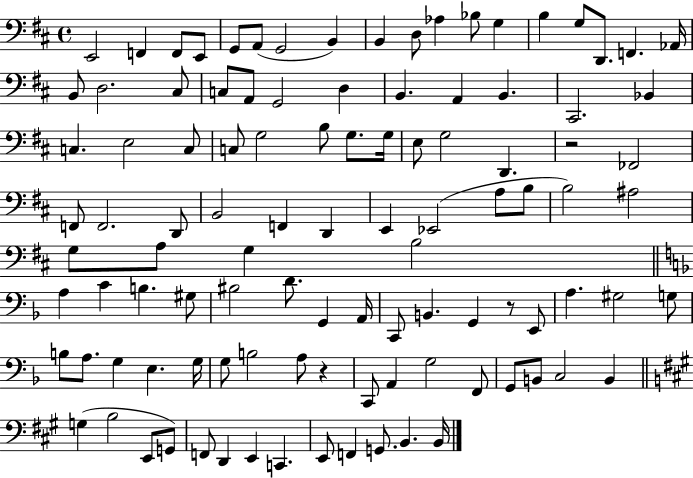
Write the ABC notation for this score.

X:1
T:
M:C
L:1/8
K:D clef=bass
E,,4 =F,,2 =F,, E,, | G,, (A,, G,,4 B,,2) | B,,2 D, _A,2 _B, G,2 | B,2 G, D,,3/2 =F,,3 _A,,/2 |
B,, D,6 C, | =C, A,, G,,4 D,2 | B,,3 A,,2 B,,3 | C,,6 _B,,2 |
=C,3 E,4 =C, | =C, G,4 B, G,3/2 G,/2 | E, G,4 D,,3 | z4 _F,,4 |
=F,, =F,,6 D,, | B,,4 =F,,2 D,,2 | E,,2 (_E,,4 A, B, | B,4) ^A,4 |
G, A, G,2 B,4 ||
K:F clef=bass
A,2 C2 =B,3 ^G, | ^B,4 D3/2 G,,2 A,,/2 | C,, =B,,3 G,,2 z E,, | A,3 ^G,4 =G, |
=B, A,3/2 G,2 E,3 G,/2 | G, =B,4 A, z2 | C,, A,,2 G,4 F,, | G,, =B,, C,4 =B,,2 ||
K:A clef=bass
(=G,2 B,4 E,, =G,,) | =F,, D,,2 E,,2 =C,,3 | E,, =F,,2 =G,,3/2 B,,3 B,,/2 |]